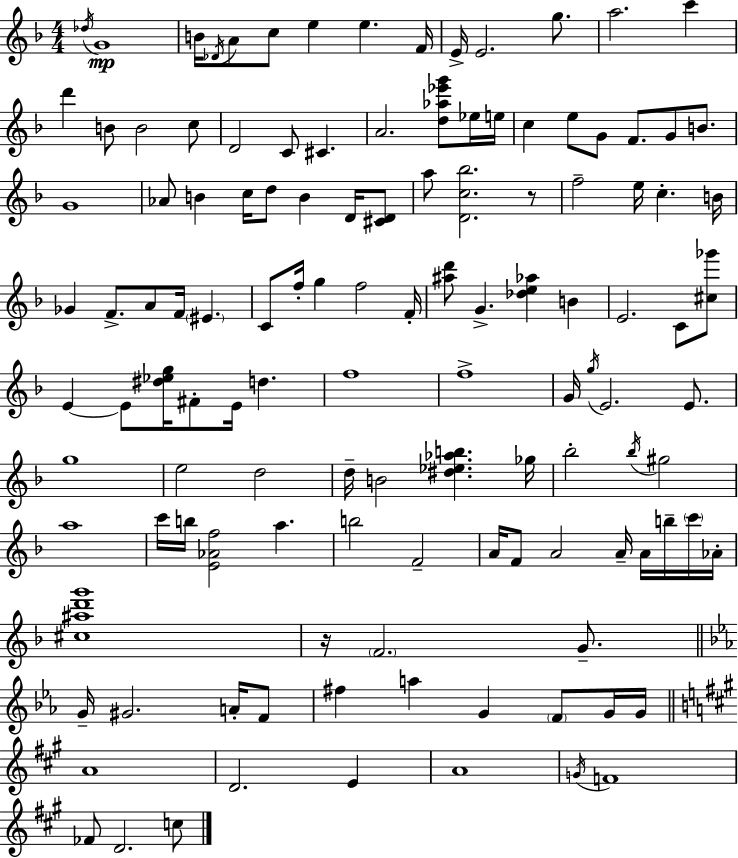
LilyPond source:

{
  \clef treble
  \numericTimeSignature
  \time 4/4
  \key d \minor
  \acciaccatura { des''16 }\mp g'1 | b'16 \acciaccatura { des'16 } a'8 c''8 e''4 e''4. f'16 | e'16-> e'2. g''8. | a''2. c'''4 | \break d'''4 b'8 b'2 c''8 | d'2 c'8 cis'4. | a'2. <d'' aes'' ees''' g'''>8 ees''16 e''16 | c''4 e''8 g'8 f'8. g'8 b'8. | \break g'1 | aes'8 b'4 c''16 d''8 b'4 d'16 <cis' d'>8 | a''8 <d' c'' bes''>2. r8 | f''2-- e''16 c''4.-. b'16 | \break ges'4 f'8.-> a'8 f'16 \parenthesize eis'4. | c'8 f''16-. g''4 f''2 f'16-. | <ais'' d'''>8 g'4.-> <des'' e'' aes''>4 b'4 | e'2. c'8 <cis'' ges'''>8 | \break e'4~ e'8 <dis'' ees'' g''>16 fis'8-. e'16 d''4. | f''1 | f''1-> | g'16 \acciaccatura { g''16 } e'2. e'8. | \break g''1 | e''2 d''2 | d''16-- b'2 <dis'' ees'' aes'' b''>4. ges''16 | bes''2-. \acciaccatura { bes''16 } gis''2 | \break a''1 | c'''16 b''16 <e' aes' f''>2 a''4. | b''2 f'2-- | a'16 f'8 a'2 a'16-- a'16 b''16-- \parenthesize c'''16 aes'16-. | \break <cis'' ais'' d''' g'''>1 | r16 \parenthesize f'2. g'8.-- | \bar "||" \break \key ees \major g'16-- gis'2. a'16-. f'8 | fis''4 a''4 g'4 \parenthesize f'8 g'16 g'16 | \bar "||" \break \key a \major a'1 | d'2. e'4 | a'1 | \acciaccatura { g'16 } f'1 | \break fes'8 d'2. c''8 | \bar "|."
}